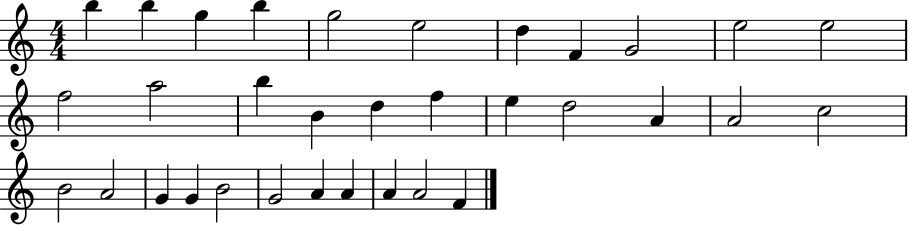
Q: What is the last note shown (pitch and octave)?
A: F4